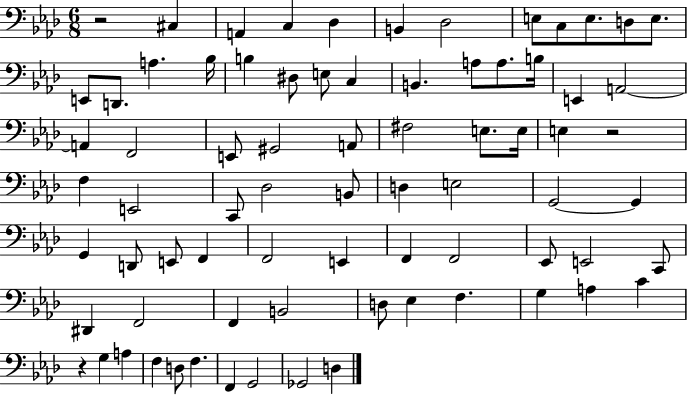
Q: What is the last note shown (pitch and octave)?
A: D3